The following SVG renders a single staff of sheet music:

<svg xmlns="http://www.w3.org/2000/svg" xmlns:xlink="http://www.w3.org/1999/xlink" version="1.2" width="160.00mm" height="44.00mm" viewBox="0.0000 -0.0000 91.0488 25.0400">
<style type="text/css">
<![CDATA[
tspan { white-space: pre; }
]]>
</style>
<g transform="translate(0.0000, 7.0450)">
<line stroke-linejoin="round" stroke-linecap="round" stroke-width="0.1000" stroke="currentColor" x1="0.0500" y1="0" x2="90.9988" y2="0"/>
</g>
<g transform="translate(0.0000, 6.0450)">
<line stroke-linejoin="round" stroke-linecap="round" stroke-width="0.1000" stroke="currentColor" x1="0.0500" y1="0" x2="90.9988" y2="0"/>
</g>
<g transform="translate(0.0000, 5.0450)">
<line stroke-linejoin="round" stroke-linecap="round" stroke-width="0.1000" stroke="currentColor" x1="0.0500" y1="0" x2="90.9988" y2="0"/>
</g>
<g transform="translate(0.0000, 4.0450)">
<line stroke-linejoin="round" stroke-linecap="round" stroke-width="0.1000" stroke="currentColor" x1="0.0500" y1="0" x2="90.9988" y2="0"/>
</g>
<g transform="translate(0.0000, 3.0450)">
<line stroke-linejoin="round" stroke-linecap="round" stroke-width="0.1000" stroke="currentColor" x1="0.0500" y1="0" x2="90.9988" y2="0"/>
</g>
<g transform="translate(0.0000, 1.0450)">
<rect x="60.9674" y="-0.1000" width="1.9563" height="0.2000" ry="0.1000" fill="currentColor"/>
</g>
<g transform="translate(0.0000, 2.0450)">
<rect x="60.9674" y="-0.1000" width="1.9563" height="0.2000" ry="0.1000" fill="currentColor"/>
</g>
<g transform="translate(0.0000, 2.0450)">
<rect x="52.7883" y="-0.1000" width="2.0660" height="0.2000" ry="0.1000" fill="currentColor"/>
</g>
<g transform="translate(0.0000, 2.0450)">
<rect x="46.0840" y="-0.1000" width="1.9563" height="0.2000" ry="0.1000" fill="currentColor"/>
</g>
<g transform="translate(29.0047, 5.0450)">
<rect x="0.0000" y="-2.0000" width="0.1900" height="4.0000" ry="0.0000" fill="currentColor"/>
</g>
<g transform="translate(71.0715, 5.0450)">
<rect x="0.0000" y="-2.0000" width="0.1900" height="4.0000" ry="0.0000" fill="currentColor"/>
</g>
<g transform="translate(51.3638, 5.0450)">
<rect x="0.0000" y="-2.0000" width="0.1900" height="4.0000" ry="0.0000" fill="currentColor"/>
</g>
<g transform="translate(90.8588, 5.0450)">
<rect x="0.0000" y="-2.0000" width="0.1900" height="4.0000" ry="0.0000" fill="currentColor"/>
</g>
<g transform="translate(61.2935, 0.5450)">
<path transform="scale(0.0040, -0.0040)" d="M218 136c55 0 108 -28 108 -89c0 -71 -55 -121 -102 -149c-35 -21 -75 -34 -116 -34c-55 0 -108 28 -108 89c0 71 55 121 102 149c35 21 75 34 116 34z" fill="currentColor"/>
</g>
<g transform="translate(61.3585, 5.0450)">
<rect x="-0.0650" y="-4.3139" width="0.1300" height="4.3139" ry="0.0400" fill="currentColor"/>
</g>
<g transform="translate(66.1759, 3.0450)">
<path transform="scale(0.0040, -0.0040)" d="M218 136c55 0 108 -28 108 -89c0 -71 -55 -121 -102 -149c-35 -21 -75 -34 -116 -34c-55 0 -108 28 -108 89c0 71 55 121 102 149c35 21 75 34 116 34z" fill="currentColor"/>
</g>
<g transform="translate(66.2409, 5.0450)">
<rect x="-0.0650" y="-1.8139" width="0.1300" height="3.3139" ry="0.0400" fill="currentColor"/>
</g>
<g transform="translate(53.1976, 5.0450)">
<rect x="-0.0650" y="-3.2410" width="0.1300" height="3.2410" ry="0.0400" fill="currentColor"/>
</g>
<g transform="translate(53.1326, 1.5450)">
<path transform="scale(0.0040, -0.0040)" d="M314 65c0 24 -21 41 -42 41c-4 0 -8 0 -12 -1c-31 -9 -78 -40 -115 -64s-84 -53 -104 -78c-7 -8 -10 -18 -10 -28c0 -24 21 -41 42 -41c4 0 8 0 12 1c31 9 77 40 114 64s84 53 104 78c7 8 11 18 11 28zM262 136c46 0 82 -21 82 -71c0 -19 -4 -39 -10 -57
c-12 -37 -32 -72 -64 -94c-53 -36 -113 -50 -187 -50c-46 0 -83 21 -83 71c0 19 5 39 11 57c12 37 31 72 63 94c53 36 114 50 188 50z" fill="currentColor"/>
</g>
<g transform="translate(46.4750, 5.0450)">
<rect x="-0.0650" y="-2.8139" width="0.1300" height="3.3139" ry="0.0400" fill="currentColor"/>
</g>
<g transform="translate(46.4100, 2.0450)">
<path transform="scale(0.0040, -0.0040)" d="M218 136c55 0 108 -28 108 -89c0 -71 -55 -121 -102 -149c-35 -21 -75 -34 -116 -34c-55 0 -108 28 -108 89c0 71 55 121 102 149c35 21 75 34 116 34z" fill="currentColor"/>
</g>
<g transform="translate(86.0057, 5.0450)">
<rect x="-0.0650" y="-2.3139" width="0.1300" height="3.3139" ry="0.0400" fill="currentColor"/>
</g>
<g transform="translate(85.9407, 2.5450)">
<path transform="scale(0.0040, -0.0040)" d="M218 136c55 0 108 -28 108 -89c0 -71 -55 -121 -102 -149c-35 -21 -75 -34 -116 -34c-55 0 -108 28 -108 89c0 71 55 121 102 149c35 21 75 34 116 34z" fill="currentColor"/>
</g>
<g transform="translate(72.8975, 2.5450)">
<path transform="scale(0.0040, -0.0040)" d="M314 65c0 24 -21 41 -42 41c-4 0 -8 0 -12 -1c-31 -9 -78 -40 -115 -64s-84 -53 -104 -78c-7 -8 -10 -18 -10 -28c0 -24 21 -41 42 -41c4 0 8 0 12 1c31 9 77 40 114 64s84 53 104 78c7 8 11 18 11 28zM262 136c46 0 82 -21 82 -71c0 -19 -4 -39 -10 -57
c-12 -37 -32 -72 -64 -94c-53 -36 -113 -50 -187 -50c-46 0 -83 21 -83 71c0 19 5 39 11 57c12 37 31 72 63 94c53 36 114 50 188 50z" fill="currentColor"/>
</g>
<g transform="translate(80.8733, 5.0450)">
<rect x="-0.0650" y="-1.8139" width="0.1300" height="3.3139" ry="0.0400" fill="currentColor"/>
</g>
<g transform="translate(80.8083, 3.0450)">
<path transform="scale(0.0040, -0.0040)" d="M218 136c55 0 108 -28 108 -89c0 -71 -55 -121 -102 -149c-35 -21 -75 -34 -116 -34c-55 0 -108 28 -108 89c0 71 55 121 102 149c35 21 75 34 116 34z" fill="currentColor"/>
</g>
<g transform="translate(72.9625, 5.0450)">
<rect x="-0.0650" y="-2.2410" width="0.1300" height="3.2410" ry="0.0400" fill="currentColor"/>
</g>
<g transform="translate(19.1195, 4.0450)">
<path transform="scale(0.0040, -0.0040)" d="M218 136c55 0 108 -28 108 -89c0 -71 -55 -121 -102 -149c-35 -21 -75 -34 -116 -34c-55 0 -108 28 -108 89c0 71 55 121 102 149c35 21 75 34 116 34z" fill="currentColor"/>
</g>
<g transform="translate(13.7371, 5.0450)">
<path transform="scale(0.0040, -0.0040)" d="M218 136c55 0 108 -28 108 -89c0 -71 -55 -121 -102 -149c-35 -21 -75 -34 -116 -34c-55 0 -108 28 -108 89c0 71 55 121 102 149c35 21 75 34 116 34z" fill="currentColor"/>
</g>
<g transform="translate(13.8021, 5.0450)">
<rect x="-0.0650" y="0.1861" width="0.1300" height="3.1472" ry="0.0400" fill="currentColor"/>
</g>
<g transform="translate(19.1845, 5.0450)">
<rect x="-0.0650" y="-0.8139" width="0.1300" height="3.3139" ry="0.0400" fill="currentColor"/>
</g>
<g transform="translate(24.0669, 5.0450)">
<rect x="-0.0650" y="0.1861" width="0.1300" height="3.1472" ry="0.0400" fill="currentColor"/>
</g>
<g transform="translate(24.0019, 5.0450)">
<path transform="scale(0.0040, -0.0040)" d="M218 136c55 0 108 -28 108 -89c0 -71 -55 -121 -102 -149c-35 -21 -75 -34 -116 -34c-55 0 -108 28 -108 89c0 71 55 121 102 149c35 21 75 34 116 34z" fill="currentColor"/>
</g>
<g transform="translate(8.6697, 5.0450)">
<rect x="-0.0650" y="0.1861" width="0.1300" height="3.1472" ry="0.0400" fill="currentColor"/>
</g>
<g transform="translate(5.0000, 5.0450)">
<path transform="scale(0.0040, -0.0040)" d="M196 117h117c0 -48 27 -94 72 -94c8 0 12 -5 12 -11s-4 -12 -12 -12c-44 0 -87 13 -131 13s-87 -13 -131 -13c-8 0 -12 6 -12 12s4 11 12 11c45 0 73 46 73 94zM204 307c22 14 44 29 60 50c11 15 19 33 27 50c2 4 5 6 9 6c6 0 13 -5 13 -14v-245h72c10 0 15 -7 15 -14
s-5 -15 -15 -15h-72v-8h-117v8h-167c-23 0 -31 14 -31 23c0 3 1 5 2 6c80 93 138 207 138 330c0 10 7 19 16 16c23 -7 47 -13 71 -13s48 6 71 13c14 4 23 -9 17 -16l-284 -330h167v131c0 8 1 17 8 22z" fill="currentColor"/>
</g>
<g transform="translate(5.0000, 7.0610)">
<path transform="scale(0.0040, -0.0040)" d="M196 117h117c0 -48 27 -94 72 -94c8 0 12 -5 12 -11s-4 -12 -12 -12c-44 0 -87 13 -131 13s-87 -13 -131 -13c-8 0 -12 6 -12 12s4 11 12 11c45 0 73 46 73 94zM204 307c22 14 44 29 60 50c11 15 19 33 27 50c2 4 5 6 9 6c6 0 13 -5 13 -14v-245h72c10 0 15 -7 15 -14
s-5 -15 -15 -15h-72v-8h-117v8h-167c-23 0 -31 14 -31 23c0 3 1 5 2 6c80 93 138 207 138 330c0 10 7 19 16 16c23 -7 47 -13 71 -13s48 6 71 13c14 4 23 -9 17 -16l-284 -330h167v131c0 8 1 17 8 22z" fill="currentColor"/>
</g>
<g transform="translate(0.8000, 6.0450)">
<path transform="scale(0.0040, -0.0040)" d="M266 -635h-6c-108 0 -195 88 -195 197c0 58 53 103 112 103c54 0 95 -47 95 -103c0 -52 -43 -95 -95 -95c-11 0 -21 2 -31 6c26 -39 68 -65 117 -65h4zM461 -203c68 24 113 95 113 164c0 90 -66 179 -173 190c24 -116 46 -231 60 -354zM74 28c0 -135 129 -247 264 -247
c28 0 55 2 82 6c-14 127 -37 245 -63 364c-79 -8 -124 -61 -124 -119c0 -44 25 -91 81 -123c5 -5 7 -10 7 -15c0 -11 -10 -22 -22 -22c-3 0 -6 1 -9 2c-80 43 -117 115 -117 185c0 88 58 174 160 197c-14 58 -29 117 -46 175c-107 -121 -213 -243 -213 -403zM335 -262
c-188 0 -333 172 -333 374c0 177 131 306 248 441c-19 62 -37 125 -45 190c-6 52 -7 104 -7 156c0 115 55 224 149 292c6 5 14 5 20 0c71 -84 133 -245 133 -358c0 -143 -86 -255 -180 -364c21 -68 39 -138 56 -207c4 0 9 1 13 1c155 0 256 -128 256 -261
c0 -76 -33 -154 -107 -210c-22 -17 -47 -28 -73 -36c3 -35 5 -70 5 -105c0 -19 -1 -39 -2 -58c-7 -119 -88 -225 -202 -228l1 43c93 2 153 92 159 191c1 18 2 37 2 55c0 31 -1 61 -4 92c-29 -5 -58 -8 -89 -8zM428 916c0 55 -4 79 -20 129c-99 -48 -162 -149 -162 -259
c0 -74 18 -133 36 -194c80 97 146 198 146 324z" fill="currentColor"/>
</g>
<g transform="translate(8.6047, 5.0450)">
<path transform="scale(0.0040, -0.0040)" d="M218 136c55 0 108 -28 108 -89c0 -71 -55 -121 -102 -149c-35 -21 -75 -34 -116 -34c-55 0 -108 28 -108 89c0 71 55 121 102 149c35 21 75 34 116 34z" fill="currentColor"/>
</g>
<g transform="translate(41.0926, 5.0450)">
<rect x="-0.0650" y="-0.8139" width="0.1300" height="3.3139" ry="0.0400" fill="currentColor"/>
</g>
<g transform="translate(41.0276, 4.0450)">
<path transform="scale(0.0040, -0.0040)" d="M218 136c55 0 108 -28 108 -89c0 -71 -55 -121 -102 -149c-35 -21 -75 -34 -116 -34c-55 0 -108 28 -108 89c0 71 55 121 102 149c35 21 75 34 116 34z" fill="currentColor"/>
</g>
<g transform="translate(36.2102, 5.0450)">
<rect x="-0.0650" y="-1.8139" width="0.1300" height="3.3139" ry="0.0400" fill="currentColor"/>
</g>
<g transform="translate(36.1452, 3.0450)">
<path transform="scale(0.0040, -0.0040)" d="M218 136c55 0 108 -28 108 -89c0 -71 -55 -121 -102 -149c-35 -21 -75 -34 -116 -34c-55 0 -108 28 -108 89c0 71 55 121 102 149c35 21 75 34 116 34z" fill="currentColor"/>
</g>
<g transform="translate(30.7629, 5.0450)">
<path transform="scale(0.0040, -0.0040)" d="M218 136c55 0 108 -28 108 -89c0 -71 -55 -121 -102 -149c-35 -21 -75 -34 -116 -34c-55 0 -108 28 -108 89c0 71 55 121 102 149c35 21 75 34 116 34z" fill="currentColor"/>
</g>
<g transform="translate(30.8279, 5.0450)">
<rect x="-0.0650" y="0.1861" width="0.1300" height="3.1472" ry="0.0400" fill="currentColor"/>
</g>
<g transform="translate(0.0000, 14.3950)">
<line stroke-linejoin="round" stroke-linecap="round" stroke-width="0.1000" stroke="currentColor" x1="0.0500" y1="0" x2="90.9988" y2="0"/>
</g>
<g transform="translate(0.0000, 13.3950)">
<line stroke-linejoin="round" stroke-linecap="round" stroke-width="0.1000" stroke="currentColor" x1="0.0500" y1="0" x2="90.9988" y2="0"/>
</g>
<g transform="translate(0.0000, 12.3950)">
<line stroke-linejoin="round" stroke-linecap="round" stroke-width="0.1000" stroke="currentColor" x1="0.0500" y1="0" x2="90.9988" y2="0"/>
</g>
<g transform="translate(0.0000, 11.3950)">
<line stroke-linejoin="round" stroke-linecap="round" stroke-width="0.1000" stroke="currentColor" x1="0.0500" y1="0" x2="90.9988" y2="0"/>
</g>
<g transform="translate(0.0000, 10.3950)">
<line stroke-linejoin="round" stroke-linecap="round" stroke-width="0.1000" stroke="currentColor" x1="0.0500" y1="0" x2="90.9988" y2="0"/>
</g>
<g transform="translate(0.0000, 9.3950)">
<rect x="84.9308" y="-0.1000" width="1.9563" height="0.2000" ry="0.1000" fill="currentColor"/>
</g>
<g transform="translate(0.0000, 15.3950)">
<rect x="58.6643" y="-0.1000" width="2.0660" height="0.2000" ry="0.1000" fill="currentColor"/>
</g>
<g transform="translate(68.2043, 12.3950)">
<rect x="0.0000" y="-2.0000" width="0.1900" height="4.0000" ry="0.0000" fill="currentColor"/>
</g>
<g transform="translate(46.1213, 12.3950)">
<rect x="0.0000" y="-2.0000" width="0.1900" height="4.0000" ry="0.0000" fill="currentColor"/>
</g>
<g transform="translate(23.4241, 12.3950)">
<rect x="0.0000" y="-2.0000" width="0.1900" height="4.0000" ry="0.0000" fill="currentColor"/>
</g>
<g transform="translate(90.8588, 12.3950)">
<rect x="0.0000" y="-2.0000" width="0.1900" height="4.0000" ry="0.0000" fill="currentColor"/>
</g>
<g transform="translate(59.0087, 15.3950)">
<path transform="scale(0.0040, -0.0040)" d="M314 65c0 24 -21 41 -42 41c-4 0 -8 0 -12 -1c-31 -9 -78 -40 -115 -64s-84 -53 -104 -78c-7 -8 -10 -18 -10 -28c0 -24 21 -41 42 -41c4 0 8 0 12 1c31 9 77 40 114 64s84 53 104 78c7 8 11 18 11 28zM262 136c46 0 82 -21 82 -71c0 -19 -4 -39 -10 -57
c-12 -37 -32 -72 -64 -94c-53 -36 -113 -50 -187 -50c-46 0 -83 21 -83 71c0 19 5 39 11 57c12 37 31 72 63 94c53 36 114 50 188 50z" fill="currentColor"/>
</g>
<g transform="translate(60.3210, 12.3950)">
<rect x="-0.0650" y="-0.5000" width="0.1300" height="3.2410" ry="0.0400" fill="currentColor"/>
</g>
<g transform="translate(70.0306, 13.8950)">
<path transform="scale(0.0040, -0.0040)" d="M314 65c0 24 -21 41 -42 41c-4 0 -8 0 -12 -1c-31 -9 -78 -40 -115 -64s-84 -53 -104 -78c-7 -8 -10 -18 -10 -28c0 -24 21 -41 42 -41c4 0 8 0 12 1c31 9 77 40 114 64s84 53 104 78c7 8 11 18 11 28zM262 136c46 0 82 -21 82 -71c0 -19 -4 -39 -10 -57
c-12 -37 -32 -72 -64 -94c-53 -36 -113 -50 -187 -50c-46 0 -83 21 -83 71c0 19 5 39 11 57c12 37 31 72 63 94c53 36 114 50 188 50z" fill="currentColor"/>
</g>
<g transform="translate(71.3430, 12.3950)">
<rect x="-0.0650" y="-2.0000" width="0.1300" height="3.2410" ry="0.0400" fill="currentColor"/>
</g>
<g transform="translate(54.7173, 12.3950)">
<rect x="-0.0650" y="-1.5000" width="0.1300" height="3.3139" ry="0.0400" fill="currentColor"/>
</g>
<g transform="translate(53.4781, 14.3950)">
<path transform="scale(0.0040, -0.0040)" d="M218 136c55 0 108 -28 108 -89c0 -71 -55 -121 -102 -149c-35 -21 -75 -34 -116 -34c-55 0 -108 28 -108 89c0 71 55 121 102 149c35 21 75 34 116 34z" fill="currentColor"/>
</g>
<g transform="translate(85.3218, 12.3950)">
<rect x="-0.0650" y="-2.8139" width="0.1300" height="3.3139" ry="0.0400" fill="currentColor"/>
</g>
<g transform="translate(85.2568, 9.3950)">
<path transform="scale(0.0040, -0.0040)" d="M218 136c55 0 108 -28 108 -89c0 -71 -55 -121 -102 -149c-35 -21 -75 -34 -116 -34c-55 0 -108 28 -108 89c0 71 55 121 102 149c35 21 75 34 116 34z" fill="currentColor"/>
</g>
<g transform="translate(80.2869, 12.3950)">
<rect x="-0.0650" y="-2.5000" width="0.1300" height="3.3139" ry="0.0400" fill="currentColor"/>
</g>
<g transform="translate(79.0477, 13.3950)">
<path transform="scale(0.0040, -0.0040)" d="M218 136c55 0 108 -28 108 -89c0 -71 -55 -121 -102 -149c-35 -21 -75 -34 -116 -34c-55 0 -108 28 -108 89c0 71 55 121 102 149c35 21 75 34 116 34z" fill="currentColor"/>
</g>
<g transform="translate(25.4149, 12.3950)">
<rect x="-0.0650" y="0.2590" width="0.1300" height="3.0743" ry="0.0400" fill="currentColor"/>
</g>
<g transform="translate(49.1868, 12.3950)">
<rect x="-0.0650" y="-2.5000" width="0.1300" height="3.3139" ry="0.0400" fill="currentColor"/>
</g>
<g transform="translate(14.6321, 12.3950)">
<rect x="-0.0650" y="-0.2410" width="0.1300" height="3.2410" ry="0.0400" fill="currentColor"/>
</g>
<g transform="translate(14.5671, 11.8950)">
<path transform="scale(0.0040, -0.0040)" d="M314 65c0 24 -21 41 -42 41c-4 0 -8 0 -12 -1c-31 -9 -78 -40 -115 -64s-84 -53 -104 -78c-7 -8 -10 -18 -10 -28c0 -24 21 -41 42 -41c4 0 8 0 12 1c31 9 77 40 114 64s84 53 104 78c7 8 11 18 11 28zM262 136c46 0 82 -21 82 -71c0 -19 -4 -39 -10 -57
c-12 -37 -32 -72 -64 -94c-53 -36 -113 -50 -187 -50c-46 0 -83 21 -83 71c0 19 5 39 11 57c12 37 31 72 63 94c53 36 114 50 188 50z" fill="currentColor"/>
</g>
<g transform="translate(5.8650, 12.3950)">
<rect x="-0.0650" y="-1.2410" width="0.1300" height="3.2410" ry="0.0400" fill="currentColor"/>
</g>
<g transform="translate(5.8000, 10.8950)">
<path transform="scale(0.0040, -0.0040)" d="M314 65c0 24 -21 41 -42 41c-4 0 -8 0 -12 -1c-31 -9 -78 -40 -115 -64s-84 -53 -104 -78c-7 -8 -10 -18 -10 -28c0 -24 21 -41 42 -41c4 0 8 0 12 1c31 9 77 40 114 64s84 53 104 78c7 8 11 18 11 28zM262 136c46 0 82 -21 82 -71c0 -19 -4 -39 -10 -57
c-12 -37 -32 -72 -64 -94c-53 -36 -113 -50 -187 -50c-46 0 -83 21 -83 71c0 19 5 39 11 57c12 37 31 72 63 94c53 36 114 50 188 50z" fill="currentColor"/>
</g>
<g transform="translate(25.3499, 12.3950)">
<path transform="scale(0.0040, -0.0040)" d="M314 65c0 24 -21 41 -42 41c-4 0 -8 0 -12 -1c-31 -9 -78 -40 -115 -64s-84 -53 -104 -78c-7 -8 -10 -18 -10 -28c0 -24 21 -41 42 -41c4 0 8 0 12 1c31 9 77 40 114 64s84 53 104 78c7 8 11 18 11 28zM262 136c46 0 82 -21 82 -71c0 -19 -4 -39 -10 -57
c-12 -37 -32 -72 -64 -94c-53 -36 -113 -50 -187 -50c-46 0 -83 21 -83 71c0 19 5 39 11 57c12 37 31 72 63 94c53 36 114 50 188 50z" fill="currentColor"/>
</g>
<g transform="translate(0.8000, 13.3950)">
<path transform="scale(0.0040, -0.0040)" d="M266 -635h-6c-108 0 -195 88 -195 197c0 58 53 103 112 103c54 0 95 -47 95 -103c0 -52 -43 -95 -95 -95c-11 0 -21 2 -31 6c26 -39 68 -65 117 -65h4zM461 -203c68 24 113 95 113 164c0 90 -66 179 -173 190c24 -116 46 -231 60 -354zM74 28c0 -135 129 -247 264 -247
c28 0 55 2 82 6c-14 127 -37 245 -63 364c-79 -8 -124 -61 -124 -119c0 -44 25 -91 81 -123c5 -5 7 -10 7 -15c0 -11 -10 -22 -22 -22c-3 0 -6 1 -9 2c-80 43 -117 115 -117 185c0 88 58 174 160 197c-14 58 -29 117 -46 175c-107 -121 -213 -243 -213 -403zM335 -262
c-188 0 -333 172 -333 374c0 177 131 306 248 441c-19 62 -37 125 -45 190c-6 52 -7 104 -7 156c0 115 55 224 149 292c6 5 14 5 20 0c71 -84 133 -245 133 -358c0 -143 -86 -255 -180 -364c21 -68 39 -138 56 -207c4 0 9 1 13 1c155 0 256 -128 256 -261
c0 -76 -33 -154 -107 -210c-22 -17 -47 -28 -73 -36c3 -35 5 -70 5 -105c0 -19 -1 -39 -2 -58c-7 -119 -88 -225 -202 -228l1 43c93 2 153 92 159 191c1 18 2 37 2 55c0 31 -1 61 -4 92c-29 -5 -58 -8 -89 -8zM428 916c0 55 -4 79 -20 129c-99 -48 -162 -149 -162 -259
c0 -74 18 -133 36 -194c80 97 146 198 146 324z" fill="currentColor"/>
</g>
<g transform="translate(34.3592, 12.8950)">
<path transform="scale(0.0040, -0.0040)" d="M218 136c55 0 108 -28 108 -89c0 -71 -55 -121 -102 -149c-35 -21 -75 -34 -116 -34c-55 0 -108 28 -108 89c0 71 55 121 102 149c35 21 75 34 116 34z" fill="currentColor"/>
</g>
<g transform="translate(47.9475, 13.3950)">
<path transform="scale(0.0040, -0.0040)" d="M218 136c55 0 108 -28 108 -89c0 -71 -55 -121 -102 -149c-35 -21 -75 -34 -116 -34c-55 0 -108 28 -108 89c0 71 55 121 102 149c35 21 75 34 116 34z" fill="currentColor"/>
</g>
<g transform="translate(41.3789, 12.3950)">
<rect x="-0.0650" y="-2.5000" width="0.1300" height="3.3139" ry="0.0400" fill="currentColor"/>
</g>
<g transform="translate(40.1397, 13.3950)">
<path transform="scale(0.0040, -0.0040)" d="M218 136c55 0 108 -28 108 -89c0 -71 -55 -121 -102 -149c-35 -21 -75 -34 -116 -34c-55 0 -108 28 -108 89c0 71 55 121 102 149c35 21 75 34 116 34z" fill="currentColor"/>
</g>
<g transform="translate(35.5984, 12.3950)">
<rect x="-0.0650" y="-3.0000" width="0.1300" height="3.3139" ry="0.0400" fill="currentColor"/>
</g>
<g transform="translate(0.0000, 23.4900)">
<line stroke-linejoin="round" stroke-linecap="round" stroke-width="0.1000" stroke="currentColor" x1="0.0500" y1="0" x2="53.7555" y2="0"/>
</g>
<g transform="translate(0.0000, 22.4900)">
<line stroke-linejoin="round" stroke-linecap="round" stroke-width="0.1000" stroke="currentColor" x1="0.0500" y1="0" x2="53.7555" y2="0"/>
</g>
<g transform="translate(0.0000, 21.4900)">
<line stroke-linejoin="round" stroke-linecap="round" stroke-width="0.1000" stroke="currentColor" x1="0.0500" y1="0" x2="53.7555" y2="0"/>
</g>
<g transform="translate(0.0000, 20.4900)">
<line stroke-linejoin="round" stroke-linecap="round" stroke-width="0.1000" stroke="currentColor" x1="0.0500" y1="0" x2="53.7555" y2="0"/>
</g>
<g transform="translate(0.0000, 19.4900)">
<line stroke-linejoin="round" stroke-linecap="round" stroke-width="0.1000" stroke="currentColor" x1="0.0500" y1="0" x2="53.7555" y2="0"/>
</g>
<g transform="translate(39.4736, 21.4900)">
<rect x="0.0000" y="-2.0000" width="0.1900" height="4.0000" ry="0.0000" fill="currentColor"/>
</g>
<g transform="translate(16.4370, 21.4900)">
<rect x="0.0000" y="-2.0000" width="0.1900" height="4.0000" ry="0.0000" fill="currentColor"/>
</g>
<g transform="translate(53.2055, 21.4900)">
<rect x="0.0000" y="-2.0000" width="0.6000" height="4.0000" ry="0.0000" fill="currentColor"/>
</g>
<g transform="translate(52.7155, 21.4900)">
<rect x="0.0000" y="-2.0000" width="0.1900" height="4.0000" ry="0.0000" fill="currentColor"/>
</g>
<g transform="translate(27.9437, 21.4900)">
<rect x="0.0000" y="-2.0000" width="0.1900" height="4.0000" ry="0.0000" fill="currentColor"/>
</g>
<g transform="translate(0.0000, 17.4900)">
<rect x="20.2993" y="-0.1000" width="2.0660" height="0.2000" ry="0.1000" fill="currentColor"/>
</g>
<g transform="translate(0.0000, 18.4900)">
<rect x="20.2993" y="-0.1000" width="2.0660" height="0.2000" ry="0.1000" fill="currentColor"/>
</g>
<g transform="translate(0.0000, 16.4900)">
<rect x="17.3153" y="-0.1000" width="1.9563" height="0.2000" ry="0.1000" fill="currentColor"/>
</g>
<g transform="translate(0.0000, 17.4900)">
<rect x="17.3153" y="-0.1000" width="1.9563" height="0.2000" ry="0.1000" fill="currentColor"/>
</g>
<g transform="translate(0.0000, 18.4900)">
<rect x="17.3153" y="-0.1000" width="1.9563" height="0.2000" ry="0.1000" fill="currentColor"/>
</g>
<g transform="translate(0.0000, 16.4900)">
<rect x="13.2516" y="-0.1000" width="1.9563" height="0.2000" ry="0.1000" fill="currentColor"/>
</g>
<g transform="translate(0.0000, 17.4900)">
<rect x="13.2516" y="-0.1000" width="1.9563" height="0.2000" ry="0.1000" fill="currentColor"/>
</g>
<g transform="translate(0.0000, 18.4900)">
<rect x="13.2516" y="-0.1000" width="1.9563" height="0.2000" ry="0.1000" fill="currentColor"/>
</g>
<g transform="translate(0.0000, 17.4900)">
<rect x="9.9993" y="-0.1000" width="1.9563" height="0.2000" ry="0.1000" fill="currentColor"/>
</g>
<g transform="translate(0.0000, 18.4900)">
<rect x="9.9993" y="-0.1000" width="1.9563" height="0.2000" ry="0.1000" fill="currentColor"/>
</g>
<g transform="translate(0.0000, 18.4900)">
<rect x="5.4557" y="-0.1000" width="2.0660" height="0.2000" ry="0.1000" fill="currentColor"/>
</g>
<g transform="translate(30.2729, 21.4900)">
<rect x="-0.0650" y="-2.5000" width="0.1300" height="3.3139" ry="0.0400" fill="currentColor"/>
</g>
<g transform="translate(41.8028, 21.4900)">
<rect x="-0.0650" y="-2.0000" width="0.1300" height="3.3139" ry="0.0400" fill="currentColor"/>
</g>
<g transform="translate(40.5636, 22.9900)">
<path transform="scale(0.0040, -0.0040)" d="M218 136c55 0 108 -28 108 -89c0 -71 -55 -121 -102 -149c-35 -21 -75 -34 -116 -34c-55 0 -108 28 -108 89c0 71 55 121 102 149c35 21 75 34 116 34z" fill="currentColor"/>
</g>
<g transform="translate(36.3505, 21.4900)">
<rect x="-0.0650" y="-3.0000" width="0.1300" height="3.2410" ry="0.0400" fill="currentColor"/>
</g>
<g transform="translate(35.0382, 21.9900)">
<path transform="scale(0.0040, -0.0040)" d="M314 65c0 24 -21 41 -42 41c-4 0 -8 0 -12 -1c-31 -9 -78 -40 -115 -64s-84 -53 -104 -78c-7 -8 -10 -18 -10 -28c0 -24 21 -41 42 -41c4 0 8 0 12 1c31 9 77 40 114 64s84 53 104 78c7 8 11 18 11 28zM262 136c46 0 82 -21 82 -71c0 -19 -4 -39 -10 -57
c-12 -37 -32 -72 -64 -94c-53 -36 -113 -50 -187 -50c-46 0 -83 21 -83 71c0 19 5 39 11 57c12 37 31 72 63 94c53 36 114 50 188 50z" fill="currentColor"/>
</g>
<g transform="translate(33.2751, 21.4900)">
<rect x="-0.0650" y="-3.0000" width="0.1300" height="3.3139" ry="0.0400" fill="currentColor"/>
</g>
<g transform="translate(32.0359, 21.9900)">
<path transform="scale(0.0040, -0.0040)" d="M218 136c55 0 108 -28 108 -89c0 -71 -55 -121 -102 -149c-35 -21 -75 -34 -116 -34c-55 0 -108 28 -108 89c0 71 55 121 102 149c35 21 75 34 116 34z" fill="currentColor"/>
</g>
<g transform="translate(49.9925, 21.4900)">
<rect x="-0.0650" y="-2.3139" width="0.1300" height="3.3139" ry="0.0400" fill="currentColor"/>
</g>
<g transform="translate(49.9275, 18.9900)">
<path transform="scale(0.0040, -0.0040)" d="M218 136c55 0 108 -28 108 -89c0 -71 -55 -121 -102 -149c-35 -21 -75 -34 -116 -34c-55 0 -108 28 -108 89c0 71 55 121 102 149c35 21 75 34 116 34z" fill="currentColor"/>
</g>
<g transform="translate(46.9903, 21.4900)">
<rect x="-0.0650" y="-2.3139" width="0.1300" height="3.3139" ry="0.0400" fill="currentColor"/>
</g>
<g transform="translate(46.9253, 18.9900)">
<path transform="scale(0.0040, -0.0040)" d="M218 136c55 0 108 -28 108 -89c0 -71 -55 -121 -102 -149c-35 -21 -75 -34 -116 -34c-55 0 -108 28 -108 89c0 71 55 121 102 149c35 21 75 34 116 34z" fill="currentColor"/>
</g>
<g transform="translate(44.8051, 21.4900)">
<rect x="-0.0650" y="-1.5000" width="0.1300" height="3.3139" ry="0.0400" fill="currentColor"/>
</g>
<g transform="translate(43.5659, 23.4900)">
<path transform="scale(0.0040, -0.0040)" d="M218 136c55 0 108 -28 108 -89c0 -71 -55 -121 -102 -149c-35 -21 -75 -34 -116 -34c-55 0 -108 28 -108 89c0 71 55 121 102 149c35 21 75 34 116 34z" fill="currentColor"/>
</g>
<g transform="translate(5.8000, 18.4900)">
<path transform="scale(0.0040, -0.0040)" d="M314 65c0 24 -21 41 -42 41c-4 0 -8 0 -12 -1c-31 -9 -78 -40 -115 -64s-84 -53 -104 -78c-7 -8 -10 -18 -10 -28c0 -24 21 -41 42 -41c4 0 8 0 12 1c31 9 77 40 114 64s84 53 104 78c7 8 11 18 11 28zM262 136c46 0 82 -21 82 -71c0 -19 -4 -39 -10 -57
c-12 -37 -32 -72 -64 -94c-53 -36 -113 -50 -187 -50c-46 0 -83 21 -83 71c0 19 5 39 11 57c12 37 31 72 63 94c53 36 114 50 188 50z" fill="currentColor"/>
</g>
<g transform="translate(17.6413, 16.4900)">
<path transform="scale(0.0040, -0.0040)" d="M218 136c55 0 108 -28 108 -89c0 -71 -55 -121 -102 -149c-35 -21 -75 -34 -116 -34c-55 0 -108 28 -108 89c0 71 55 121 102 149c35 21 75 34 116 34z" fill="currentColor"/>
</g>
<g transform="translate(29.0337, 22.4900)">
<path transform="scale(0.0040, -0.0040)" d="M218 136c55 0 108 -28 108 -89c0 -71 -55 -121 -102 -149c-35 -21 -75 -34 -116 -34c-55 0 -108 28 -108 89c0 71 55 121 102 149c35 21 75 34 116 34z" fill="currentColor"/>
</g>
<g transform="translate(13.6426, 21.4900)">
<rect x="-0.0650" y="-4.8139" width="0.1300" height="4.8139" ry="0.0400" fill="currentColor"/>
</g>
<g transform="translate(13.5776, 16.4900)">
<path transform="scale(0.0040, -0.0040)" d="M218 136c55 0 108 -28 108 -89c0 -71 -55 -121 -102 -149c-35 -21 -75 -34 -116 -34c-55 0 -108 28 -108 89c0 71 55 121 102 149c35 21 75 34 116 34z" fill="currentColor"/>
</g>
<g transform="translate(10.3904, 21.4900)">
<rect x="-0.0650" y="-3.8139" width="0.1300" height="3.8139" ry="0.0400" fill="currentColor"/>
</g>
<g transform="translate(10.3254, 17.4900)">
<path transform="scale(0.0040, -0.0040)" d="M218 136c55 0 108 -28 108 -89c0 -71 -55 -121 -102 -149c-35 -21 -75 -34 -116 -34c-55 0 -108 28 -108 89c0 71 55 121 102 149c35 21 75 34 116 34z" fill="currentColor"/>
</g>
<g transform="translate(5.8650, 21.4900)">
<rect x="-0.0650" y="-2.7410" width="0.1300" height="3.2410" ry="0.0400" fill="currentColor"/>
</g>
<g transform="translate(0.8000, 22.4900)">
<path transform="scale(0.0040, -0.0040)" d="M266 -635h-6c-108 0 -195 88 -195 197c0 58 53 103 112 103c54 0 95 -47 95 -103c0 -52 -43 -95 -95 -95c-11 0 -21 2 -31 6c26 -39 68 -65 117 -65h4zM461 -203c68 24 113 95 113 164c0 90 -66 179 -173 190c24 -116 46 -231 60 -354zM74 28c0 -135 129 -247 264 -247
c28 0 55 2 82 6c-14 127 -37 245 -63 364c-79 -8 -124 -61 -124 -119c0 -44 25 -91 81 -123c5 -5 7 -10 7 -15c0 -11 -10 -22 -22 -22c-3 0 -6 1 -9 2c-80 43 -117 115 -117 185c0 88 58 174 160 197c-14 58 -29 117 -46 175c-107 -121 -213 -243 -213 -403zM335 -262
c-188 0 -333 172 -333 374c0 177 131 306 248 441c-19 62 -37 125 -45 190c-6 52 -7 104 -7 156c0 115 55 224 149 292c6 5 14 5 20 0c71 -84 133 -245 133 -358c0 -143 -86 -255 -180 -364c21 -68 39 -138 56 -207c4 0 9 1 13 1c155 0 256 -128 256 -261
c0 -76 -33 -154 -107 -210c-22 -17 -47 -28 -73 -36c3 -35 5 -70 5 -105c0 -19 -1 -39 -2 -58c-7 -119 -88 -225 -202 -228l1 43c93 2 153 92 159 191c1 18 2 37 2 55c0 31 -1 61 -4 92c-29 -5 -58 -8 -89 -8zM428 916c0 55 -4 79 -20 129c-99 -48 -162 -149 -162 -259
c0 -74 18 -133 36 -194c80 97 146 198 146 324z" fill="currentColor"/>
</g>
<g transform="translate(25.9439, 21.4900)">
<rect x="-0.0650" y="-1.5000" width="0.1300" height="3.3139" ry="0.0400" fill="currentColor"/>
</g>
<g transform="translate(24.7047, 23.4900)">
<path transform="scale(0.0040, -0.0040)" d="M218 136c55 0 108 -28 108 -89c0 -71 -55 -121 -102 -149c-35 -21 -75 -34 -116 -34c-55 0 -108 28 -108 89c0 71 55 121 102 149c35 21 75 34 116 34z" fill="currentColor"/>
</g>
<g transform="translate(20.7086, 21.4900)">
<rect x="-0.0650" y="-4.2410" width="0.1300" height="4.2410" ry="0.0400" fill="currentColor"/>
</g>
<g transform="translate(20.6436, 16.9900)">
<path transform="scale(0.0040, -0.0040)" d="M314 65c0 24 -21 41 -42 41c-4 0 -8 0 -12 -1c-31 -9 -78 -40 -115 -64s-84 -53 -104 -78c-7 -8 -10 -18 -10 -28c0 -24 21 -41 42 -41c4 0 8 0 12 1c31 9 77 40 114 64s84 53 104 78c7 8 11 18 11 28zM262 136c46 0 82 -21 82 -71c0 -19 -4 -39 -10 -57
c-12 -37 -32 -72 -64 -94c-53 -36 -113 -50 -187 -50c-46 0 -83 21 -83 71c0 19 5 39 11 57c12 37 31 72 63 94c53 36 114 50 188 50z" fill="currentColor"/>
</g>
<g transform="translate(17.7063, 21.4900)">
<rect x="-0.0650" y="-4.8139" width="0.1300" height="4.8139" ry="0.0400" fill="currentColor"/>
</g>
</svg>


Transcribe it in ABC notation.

X:1
T:
M:4/4
L:1/8
K:C
B2 B2 d2 B2 | B2 f2 d2 a2 | b4 d'2 f2 | g4 f2 g2 |
e4 c4 | B4 A2 G2 | G2 E2 C4 | F4 G2 a2 |
a4 c'2 e'2 | e'2 d'4 E2 | G2 A2 A4 | F2 E2 g2 g2 |]